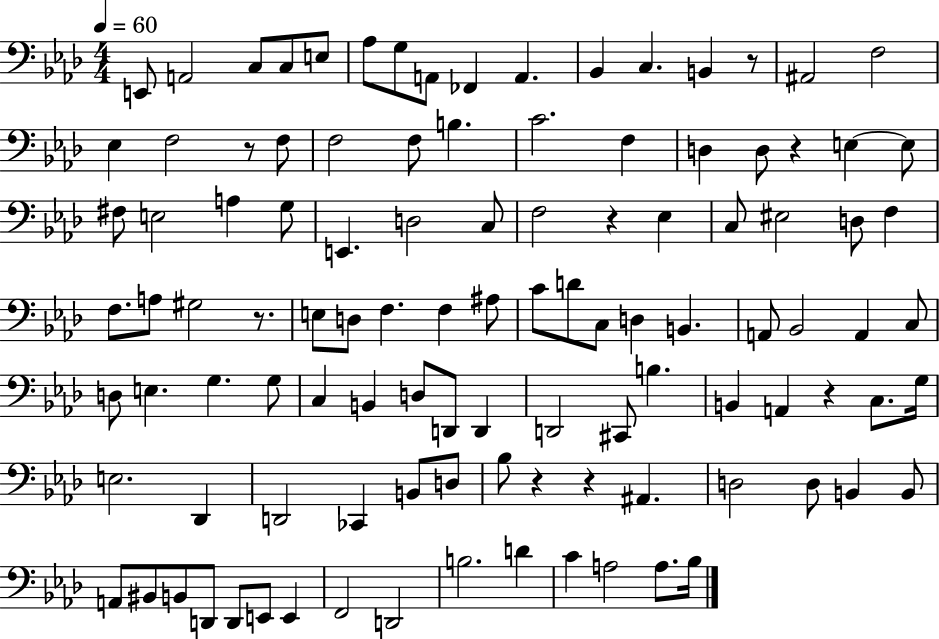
{
  \clef bass
  \numericTimeSignature
  \time 4/4
  \key aes \major
  \tempo 4 = 60
  e,8 a,2 c8 c8 e8 | aes8 g8 a,8 fes,4 a,4. | bes,4 c4. b,4 r8 | ais,2 f2 | \break ees4 f2 r8 f8 | f2 f8 b4. | c'2. f4 | d4 d8 r4 e4~ e8 | \break fis8 e2 a4 g8 | e,4. d2 c8 | f2 r4 ees4 | c8 eis2 d8 f4 | \break f8. a8 gis2 r8. | e8 d8 f4. f4 ais8 | c'8 d'8 c8 d4 b,4. | a,8 bes,2 a,4 c8 | \break d8 e4. g4. g8 | c4 b,4 d8 d,8 d,4 | d,2 cis,8 b4. | b,4 a,4 r4 c8. g16 | \break e2. des,4 | d,2 ces,4 b,8 d8 | bes8 r4 r4 ais,4. | d2 d8 b,4 b,8 | \break a,8 bis,8 b,8 d,8 d,8 e,8 e,4 | f,2 d,2 | b2. d'4 | c'4 a2 a8. bes16 | \break \bar "|."
}